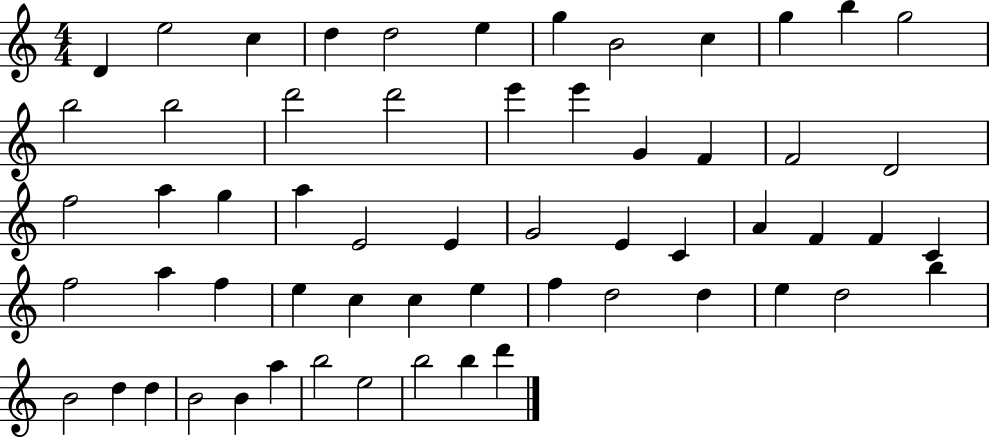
D4/q E5/h C5/q D5/q D5/h E5/q G5/q B4/h C5/q G5/q B5/q G5/h B5/h B5/h D6/h D6/h E6/q E6/q G4/q F4/q F4/h D4/h F5/h A5/q G5/q A5/q E4/h E4/q G4/h E4/q C4/q A4/q F4/q F4/q C4/q F5/h A5/q F5/q E5/q C5/q C5/q E5/q F5/q D5/h D5/q E5/q D5/h B5/q B4/h D5/q D5/q B4/h B4/q A5/q B5/h E5/h B5/h B5/q D6/q